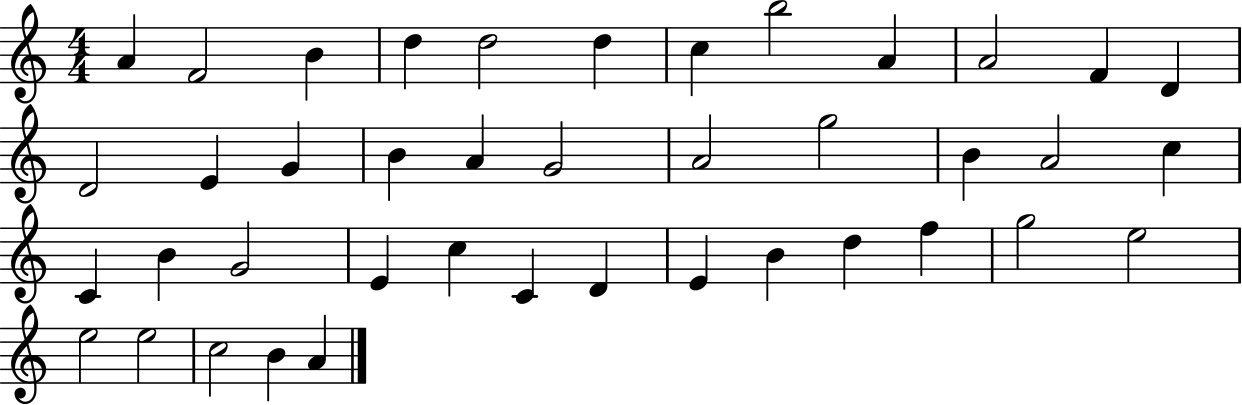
A4/q F4/h B4/q D5/q D5/h D5/q C5/q B5/h A4/q A4/h F4/q D4/q D4/h E4/q G4/q B4/q A4/q G4/h A4/h G5/h B4/q A4/h C5/q C4/q B4/q G4/h E4/q C5/q C4/q D4/q E4/q B4/q D5/q F5/q G5/h E5/h E5/h E5/h C5/h B4/q A4/q